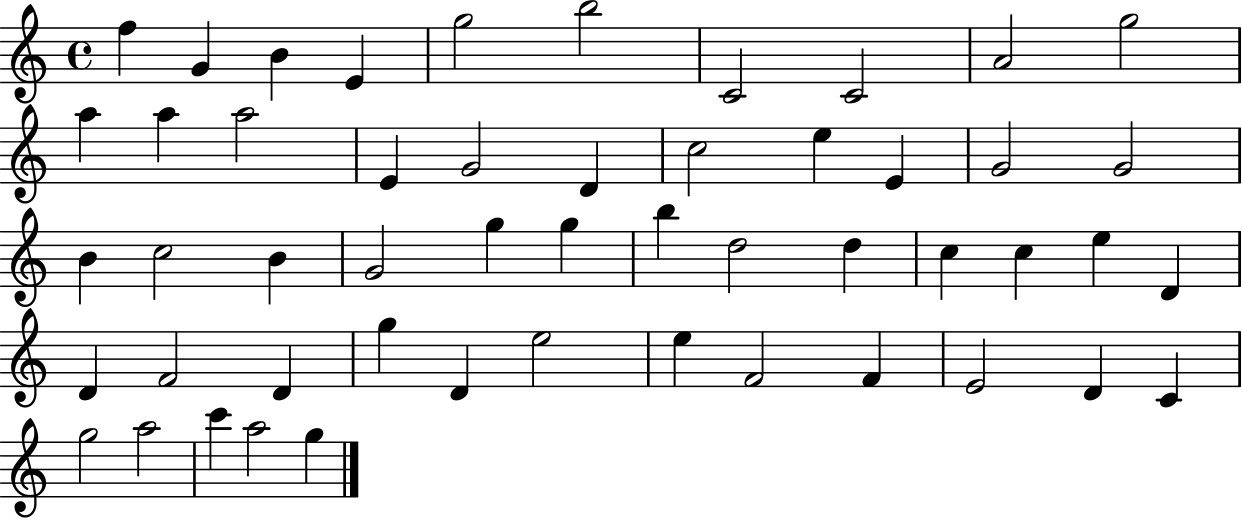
X:1
T:
M:C
L:1/8
K:C
f2 G2 B2 E2 | g4 b4 | C4 C4 | A4 g4 |
a2 a2 a4 | E2 G4 D2 | c4 e2 E2 | G4 G4 |
B2 c4 B2 | G4 g2 g2 | b2 d4 d2 | c2 c2 e2 D2 |
D2 F4 D2 | g2 D2 e4 | e2 F4 F2 | E4 D2 C2 |
g4 a4 | c'2 a4 g2 |]